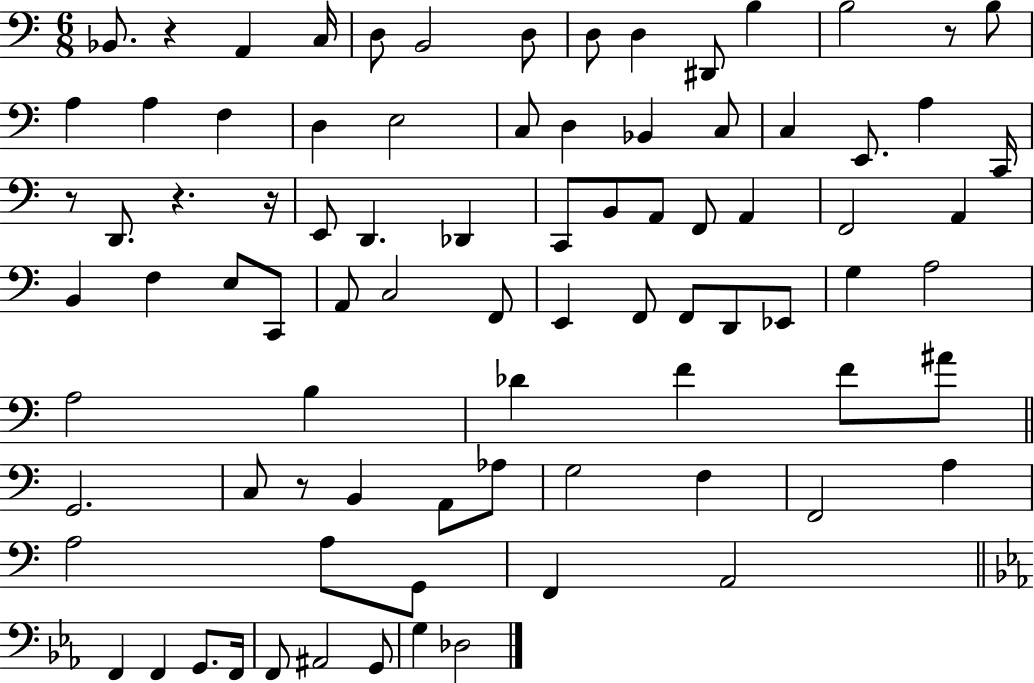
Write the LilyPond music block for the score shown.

{
  \clef bass
  \numericTimeSignature
  \time 6/8
  \key c \major
  bes,8. r4 a,4 c16 | d8 b,2 d8 | d8 d4 dis,8 b4 | b2 r8 b8 | \break a4 a4 f4 | d4 e2 | c8 d4 bes,4 c8 | c4 e,8. a4 c,16 | \break r8 d,8. r4. r16 | e,8 d,4. des,4 | c,8 b,8 a,8 f,8 a,4 | f,2 a,4 | \break b,4 f4 e8 c,8 | a,8 c2 f,8 | e,4 f,8 f,8 d,8 ees,8 | g4 a2 | \break a2 b4 | des'4 f'4 f'8 ais'8 | \bar "||" \break \key a \minor g,2. | c8 r8 b,4 a,8 aes8 | g2 f4 | f,2 a4 | \break a2 a8 g,8 | f,4 a,2 | \bar "||" \break \key ees \major f,4 f,4 g,8. f,16 | f,8 ais,2 g,8 | g4 des2 | \bar "|."
}